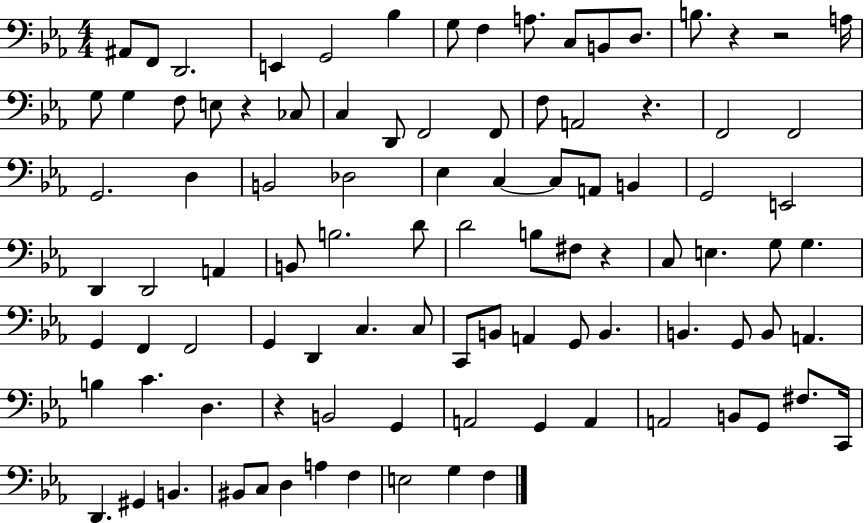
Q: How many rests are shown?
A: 6